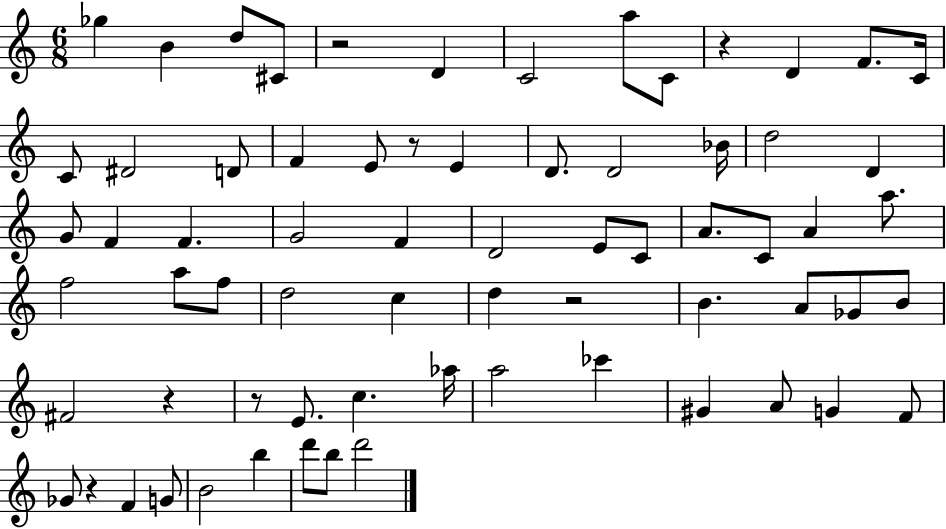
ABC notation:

X:1
T:
M:6/8
L:1/8
K:C
_g2 B2 d ^C | z4 D2 | C4 a C | z2 D2 F3/2 C/2 |
C ^D4 =D | F2 E z E2 | D3/2 D4 _B/2 | d4 D2 |
G F2 F3 | G4 F2 | D4 E C | A3/2 C A2 a3/2 |
f4 a f | d4 c2 | d2 z4 | B3 A _G B |
^F4 z2 | z E3/2 c3 _a/2 | a4 _c'2 | ^G2 A =G2 F |
_G z2 F2 =G | B4 b2 | d' b d'4 |]